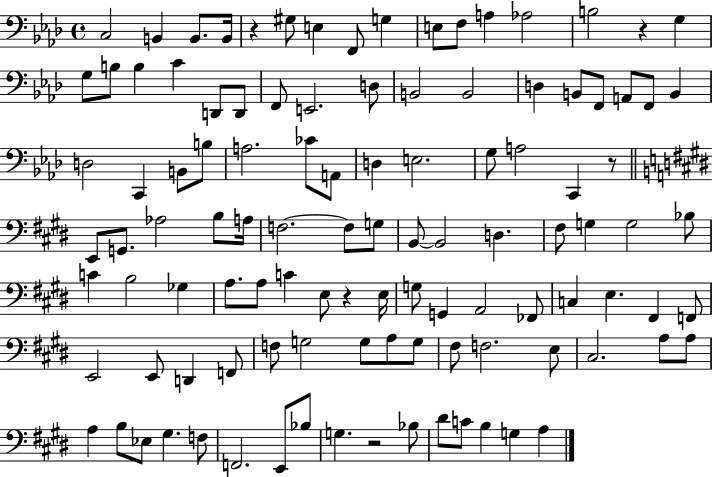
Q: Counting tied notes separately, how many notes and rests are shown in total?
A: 109